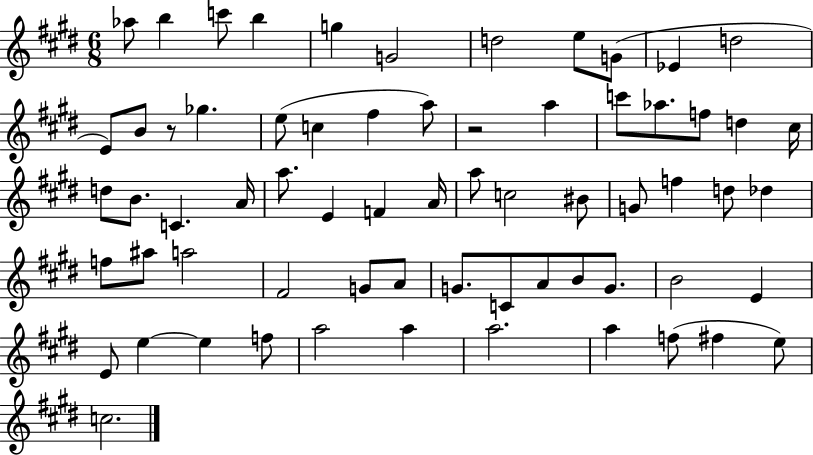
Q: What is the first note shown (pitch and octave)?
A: Ab5